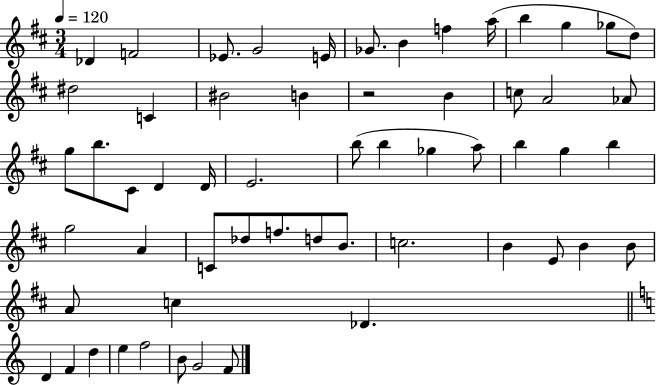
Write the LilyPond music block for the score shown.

{
  \clef treble
  \numericTimeSignature
  \time 3/4
  \key d \major
  \tempo 4 = 120
  des'4 f'2 | ees'8. g'2 e'16 | ges'8. b'4 f''4 a''16( | b''4 g''4 ges''8 d''8) | \break dis''2 c'4 | bis'2 b'4 | r2 b'4 | c''8 a'2 aes'8 | \break g''8 b''8. cis'8 d'4 d'16 | e'2. | b''8( b''4 ges''4 a''8) | b''4 g''4 b''4 | \break g''2 a'4 | c'8 des''8 f''8. d''8 b'8. | c''2. | b'4 e'8 b'4 b'8 | \break a'8 c''4 des'4. | \bar "||" \break \key c \major d'4 f'4 d''4 | e''4 f''2 | b'8 g'2 f'8 | \bar "|."
}